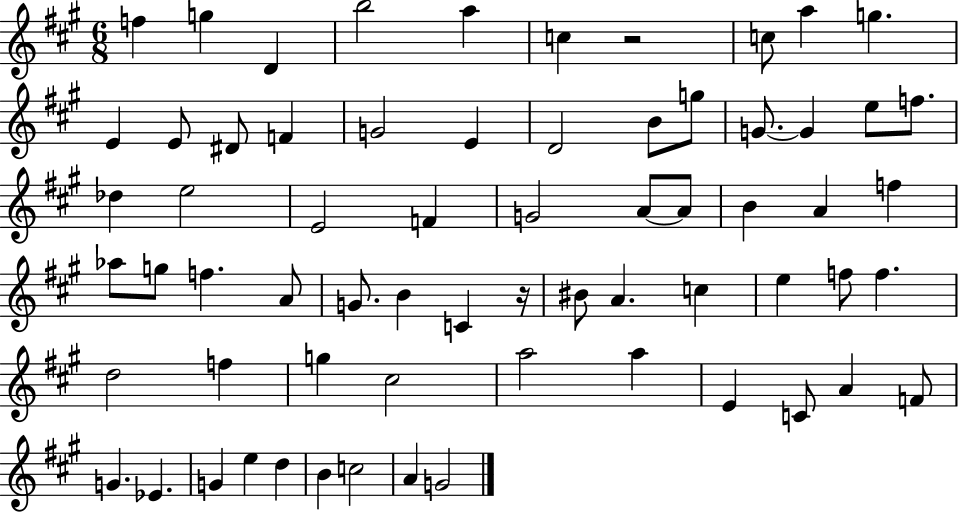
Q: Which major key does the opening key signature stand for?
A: A major